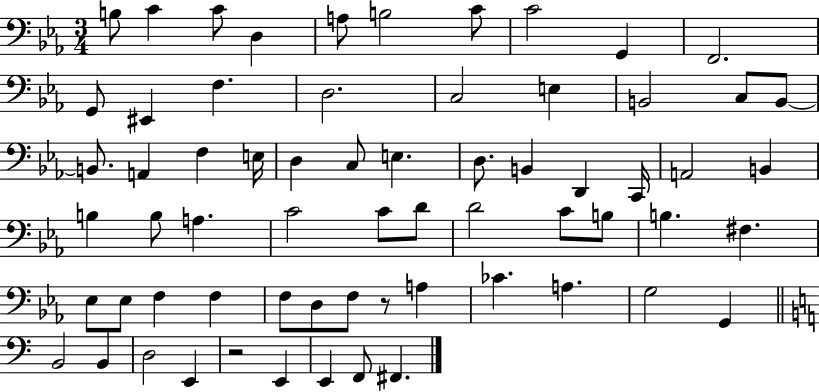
B3/e C4/q C4/e D3/q A3/e B3/h C4/e C4/h G2/q F2/h. G2/e E#2/q F3/q. D3/h. C3/h E3/q B2/h C3/e B2/e B2/e. A2/q F3/q E3/s D3/q C3/e E3/q. D3/e. B2/q D2/q C2/s A2/h B2/q B3/q B3/e A3/q. C4/h C4/e D4/e D4/h C4/e B3/e B3/q. F#3/q. Eb3/e Eb3/e F3/q F3/q F3/e D3/e F3/e R/e A3/q Cb4/q. A3/q. G3/h G2/q B2/h B2/q D3/h E2/q R/h E2/q E2/q F2/e F#2/q.